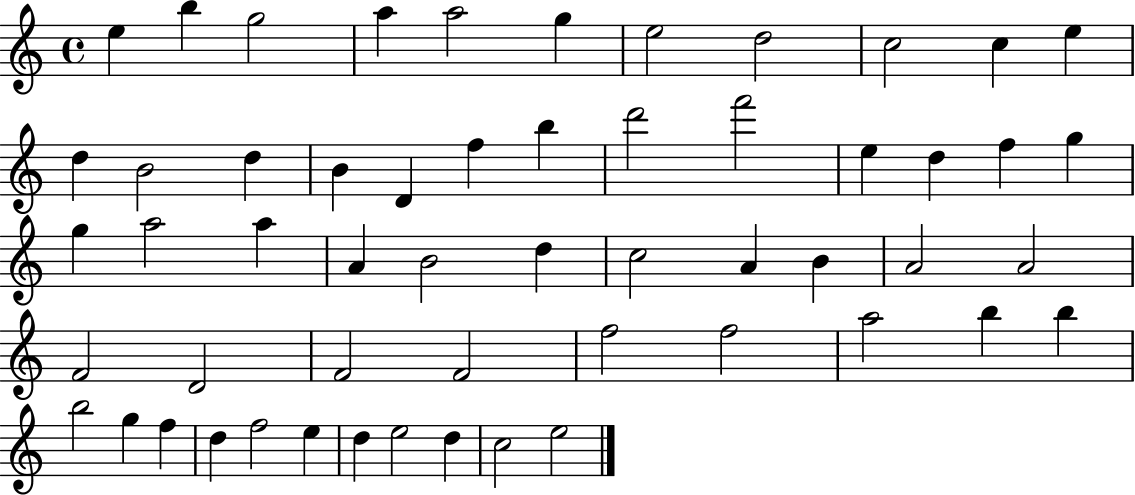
{
  \clef treble
  \time 4/4
  \defaultTimeSignature
  \key c \major
  e''4 b''4 g''2 | a''4 a''2 g''4 | e''2 d''2 | c''2 c''4 e''4 | \break d''4 b'2 d''4 | b'4 d'4 f''4 b''4 | d'''2 f'''2 | e''4 d''4 f''4 g''4 | \break g''4 a''2 a''4 | a'4 b'2 d''4 | c''2 a'4 b'4 | a'2 a'2 | \break f'2 d'2 | f'2 f'2 | f''2 f''2 | a''2 b''4 b''4 | \break b''2 g''4 f''4 | d''4 f''2 e''4 | d''4 e''2 d''4 | c''2 e''2 | \break \bar "|."
}